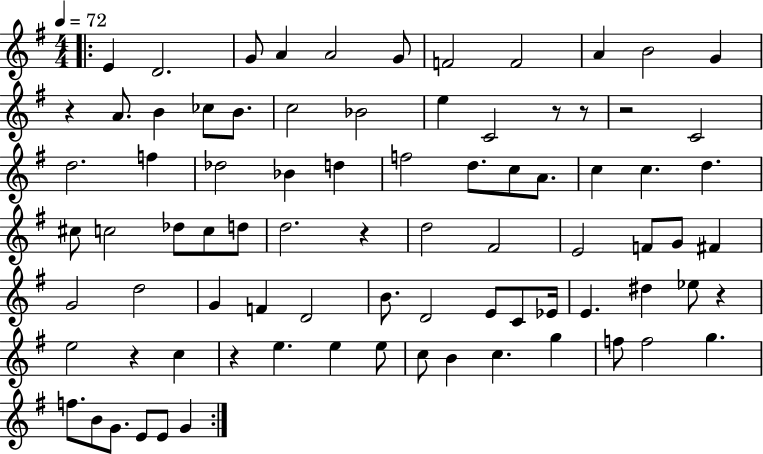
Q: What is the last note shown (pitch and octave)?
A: G4